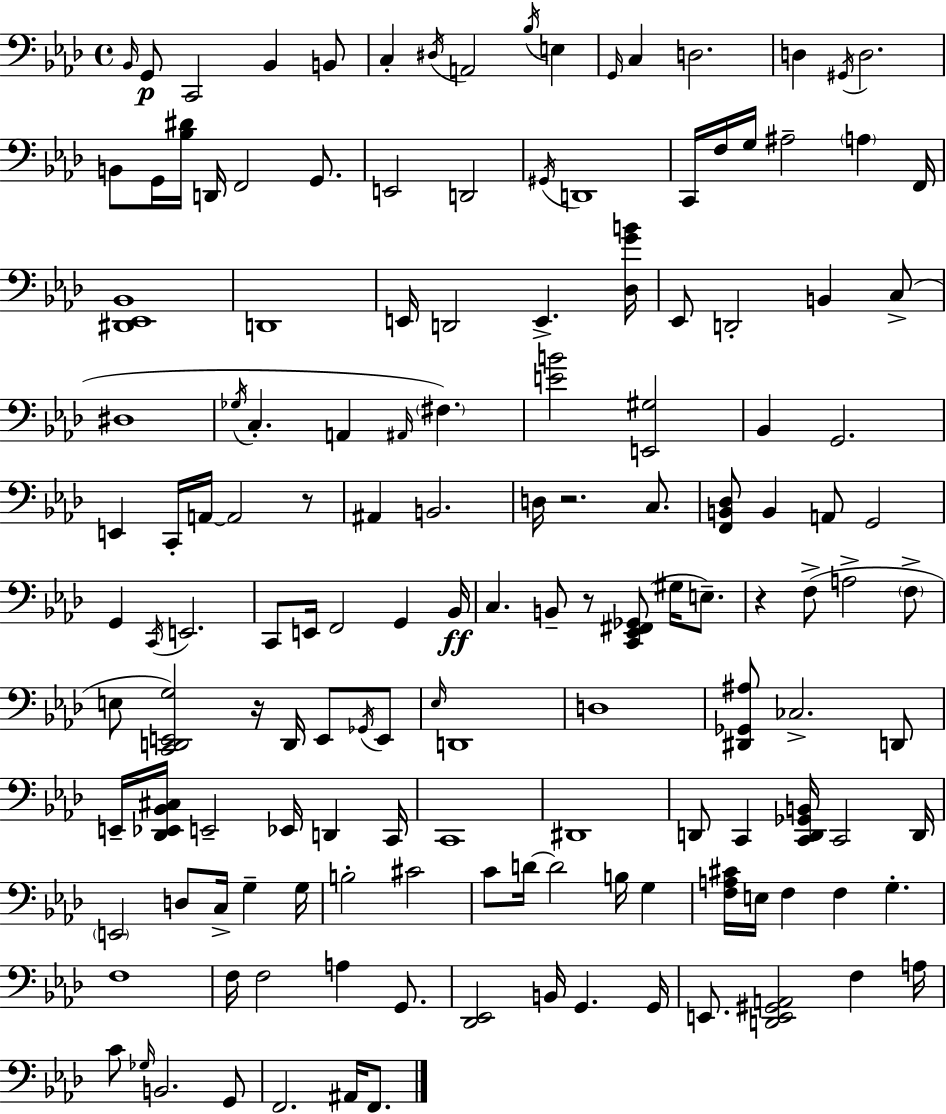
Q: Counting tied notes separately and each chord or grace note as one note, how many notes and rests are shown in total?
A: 147